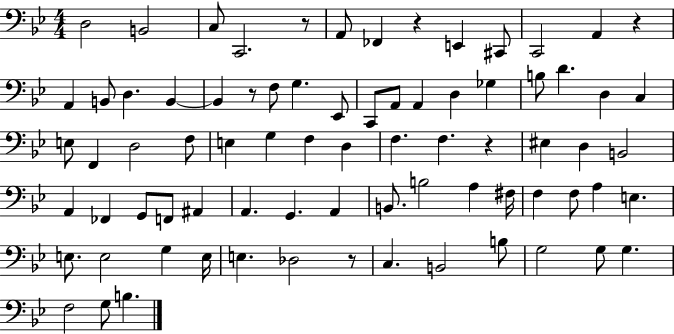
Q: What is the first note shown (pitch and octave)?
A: D3